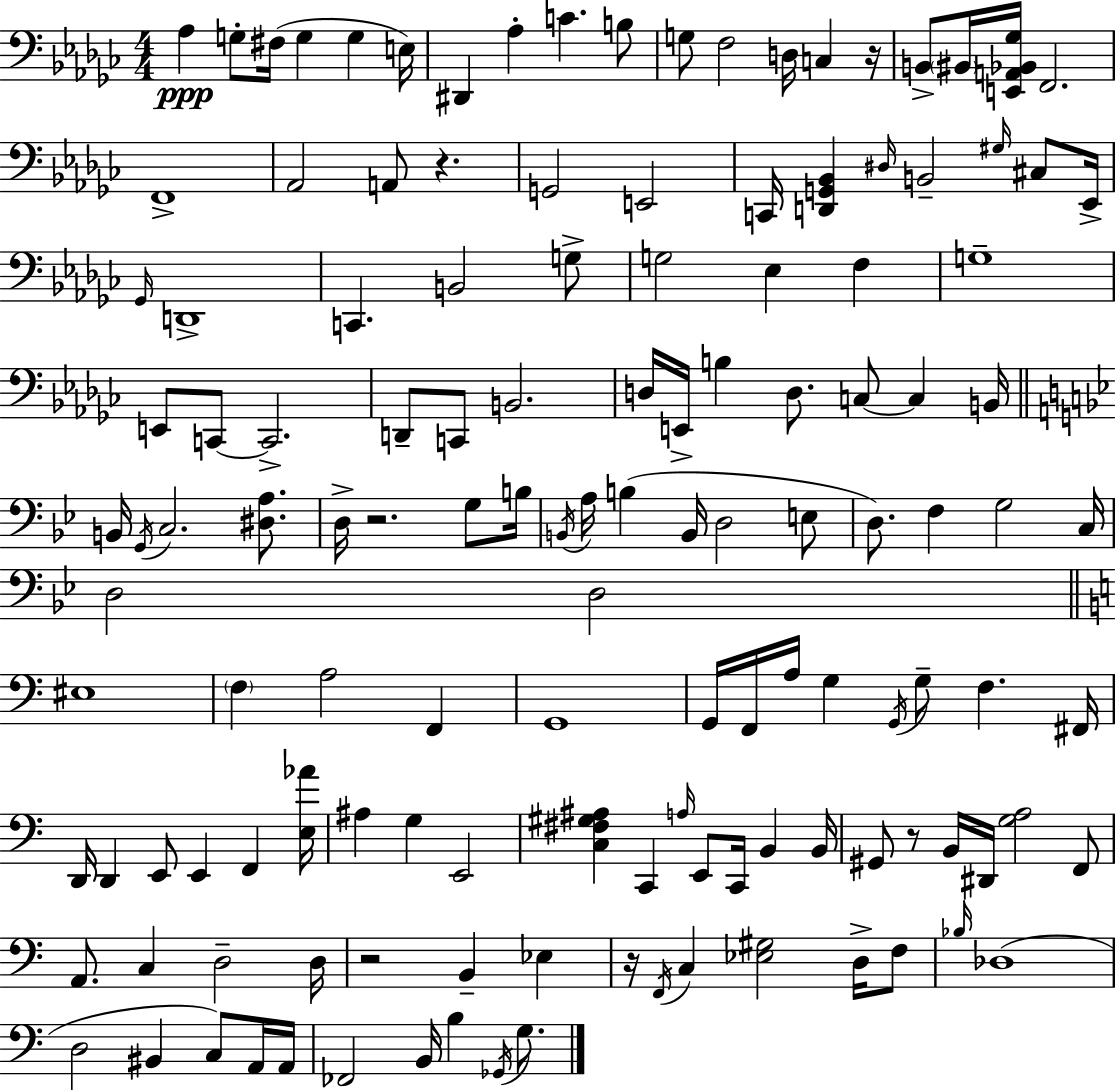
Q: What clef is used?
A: bass